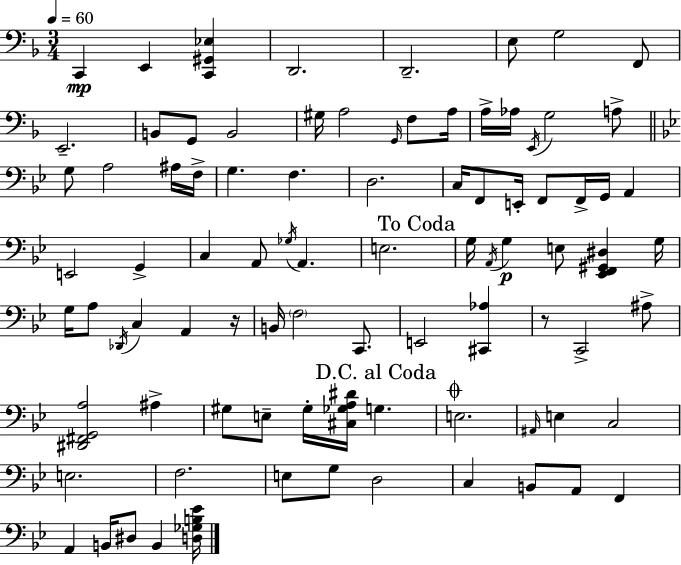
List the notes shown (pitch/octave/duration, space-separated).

C2/q E2/q [C2,G#2,Eb3]/q D2/h. D2/h. E3/e G3/h F2/e E2/h. B2/e G2/e B2/h G#3/s A3/h {G2/s} F3/e A3/s A3/s Ab3/s {E2/s} G3/h A3/e G3/e A3/h A#3/s F3/s G3/q. F3/q. D3/h. C3/s F2/e E2/s F2/e F2/s G2/s A2/q E2/h G2/q C3/q A2/e {Gb3/s} A2/q. E3/h. G3/s {A2/s} G3/q E3/e [Eb2,F2,G#2,D#3]/q G3/s G3/s A3/e {Db2/s} C3/q A2/q R/s B2/s F3/h C2/e. E2/h [C#2,Ab3]/q R/e C2/h A#3/e [D#2,F#2,G2,A3]/h A#3/q G#3/e E3/e G#3/s [C#3,Gb3,A3,D#4]/s G3/q. E3/h. {A#2/s} E3/q C3/h E3/h. F3/h. E3/e G3/e D3/h C3/q B2/e A2/e F2/q A2/q B2/s D#3/e B2/q [D3,Gb3,B3,Eb4]/s